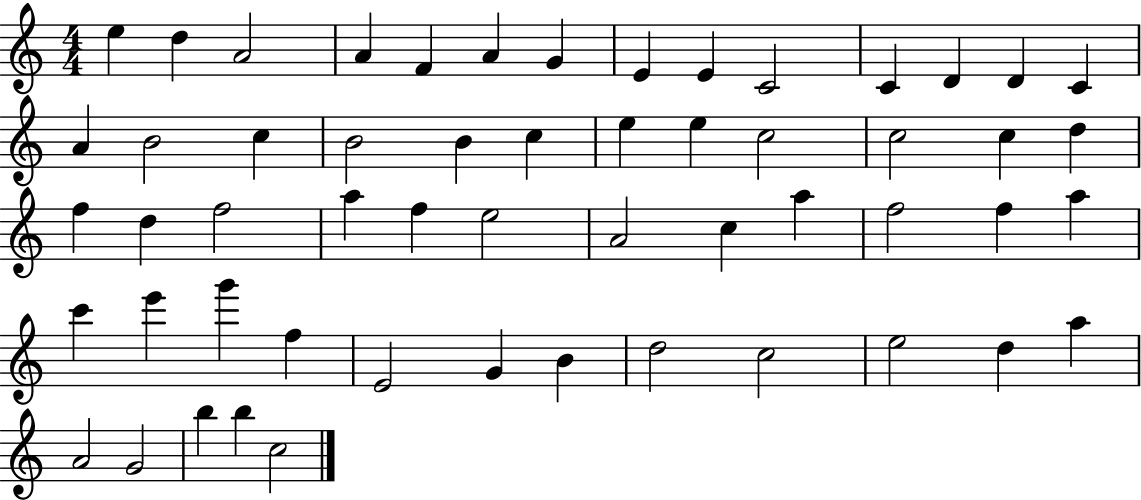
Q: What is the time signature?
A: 4/4